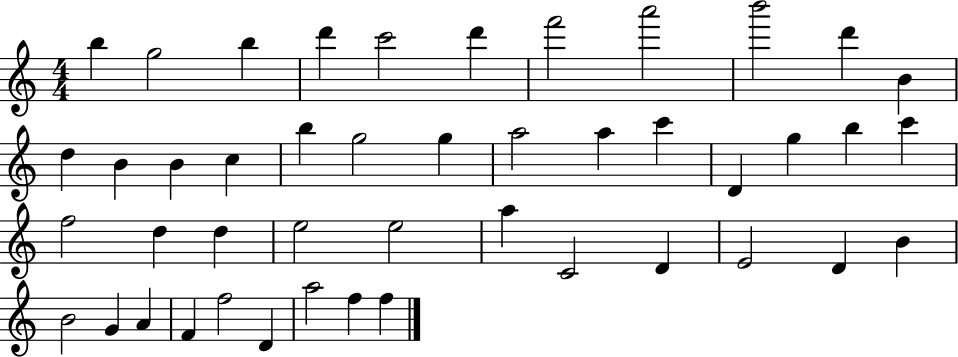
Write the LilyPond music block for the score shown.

{
  \clef treble
  \numericTimeSignature
  \time 4/4
  \key c \major
  b''4 g''2 b''4 | d'''4 c'''2 d'''4 | f'''2 a'''2 | b'''2 d'''4 b'4 | \break d''4 b'4 b'4 c''4 | b''4 g''2 g''4 | a''2 a''4 c'''4 | d'4 g''4 b''4 c'''4 | \break f''2 d''4 d''4 | e''2 e''2 | a''4 c'2 d'4 | e'2 d'4 b'4 | \break b'2 g'4 a'4 | f'4 f''2 d'4 | a''2 f''4 f''4 | \bar "|."
}